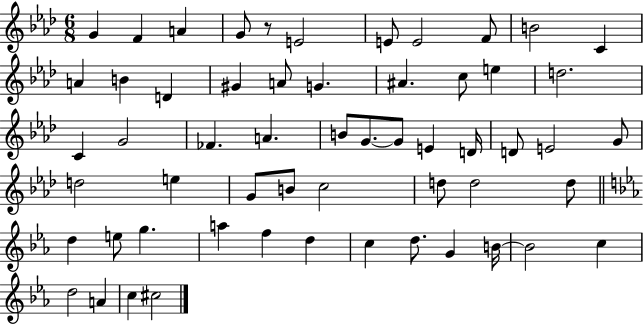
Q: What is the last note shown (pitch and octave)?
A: C#5